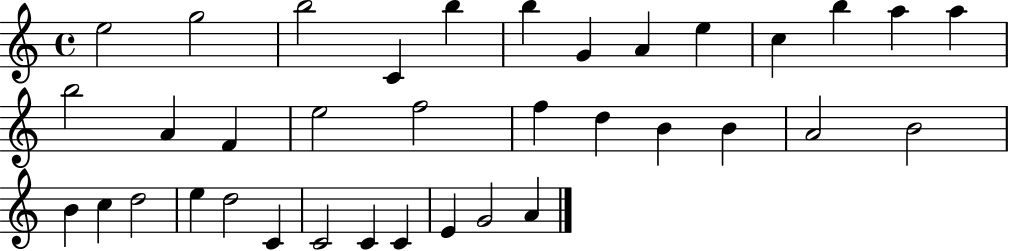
E5/h G5/h B5/h C4/q B5/q B5/q G4/q A4/q E5/q C5/q B5/q A5/q A5/q B5/h A4/q F4/q E5/h F5/h F5/q D5/q B4/q B4/q A4/h B4/h B4/q C5/q D5/h E5/q D5/h C4/q C4/h C4/q C4/q E4/q G4/h A4/q